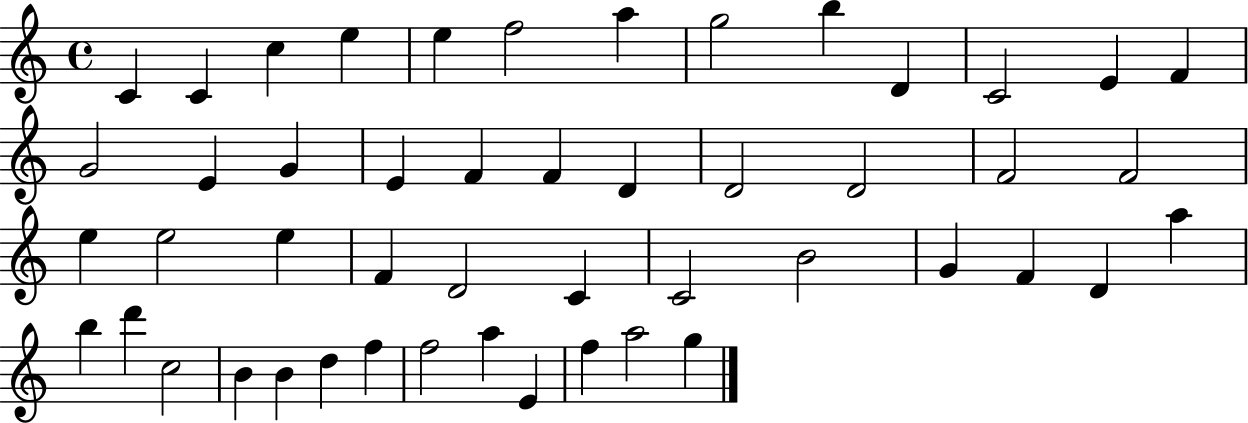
{
  \clef treble
  \time 4/4
  \defaultTimeSignature
  \key c \major
  c'4 c'4 c''4 e''4 | e''4 f''2 a''4 | g''2 b''4 d'4 | c'2 e'4 f'4 | \break g'2 e'4 g'4 | e'4 f'4 f'4 d'4 | d'2 d'2 | f'2 f'2 | \break e''4 e''2 e''4 | f'4 d'2 c'4 | c'2 b'2 | g'4 f'4 d'4 a''4 | \break b''4 d'''4 c''2 | b'4 b'4 d''4 f''4 | f''2 a''4 e'4 | f''4 a''2 g''4 | \break \bar "|."
}